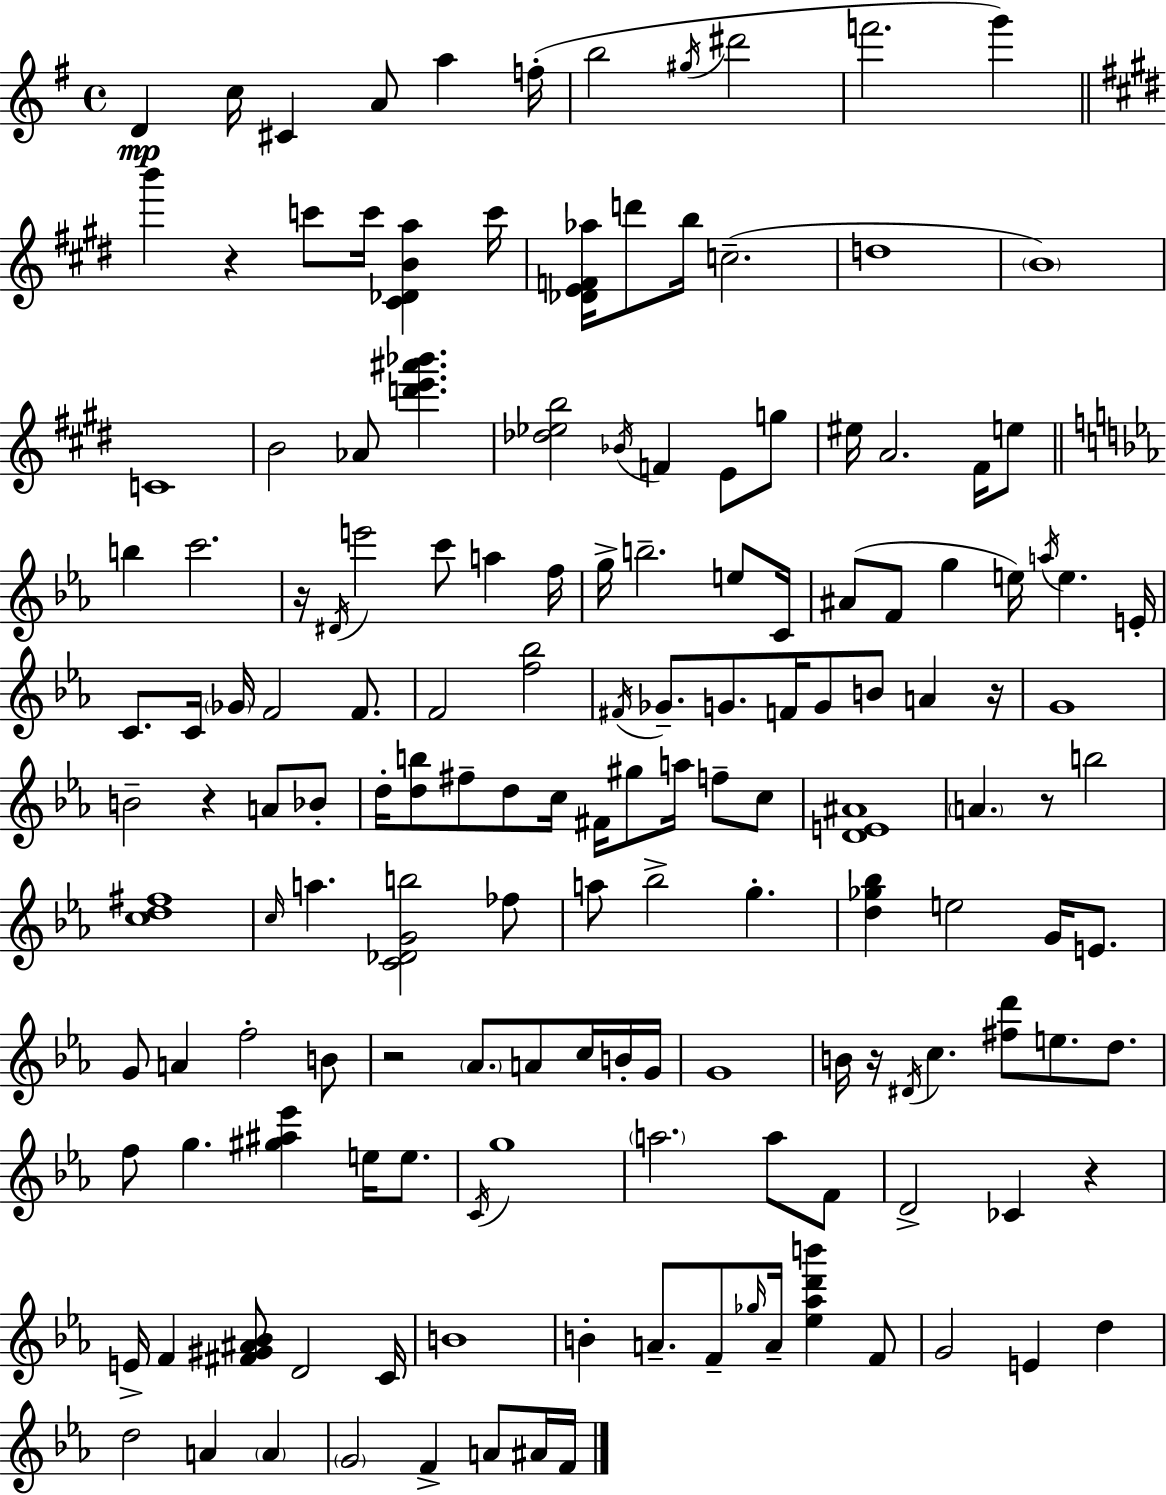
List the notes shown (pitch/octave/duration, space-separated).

D4/q C5/s C#4/q A4/e A5/q F5/s B5/h {G#5/s} D#6/h F6/h. G6/q B6/q R/q C6/e C6/s [C#4,Db4,B4,A5]/q C6/s [Db4,E4,F4,Ab5]/s D6/e B5/s C5/h. D5/w B4/w C4/w B4/h Ab4/e [D6,E6,A#6,Bb6]/q. [Db5,Eb5,B5]/h {Bb4/s} F4/q E4/e G5/e E#5/s A4/h. F#4/s E5/e B5/q C6/h. R/s {D#4/s} E6/h C6/e A5/q F5/s G5/s B5/h. E5/e C4/s A#4/e F4/e G5/q E5/s {A5/s} E5/q. E4/s C4/e. C4/s Gb4/s F4/h F4/e. F4/h [F5,Bb5]/h {F#4/s} Gb4/e. G4/e. F4/s G4/e B4/e A4/q R/s G4/w B4/h R/q A4/e Bb4/e D5/s [D5,B5]/e F#5/e D5/e C5/s F#4/s G#5/e A5/s F5/e C5/e [D4,E4,A#4]/w A4/q. R/e B5/h [C5,D5,F#5]/w {C5/s} A5/q. [C4,Db4,G4,B5]/h Fb5/e A5/e Bb5/h G5/q. [D5,Gb5,Bb5]/q E5/h G4/s E4/e. G4/e A4/q F5/h B4/e R/h Ab4/e. A4/e C5/s B4/s G4/s G4/w B4/s R/s {D#4/s} C5/q. [F#5,D6]/e E5/e. D5/e. F5/e G5/q. [G#5,A#5,Eb6]/q E5/s E5/e. {C4/s} G5/w A5/h. A5/e F4/e D4/h Cb4/q R/q E4/s F4/q [F#4,G#4,A#4,Bb4]/e D4/h C4/s B4/w B4/q A4/e. F4/e {Gb5/s} A4/s [Eb5,Ab5,D6,B6]/q F4/e G4/h E4/q D5/q D5/h A4/q A4/q G4/h F4/q A4/e A#4/s F4/s